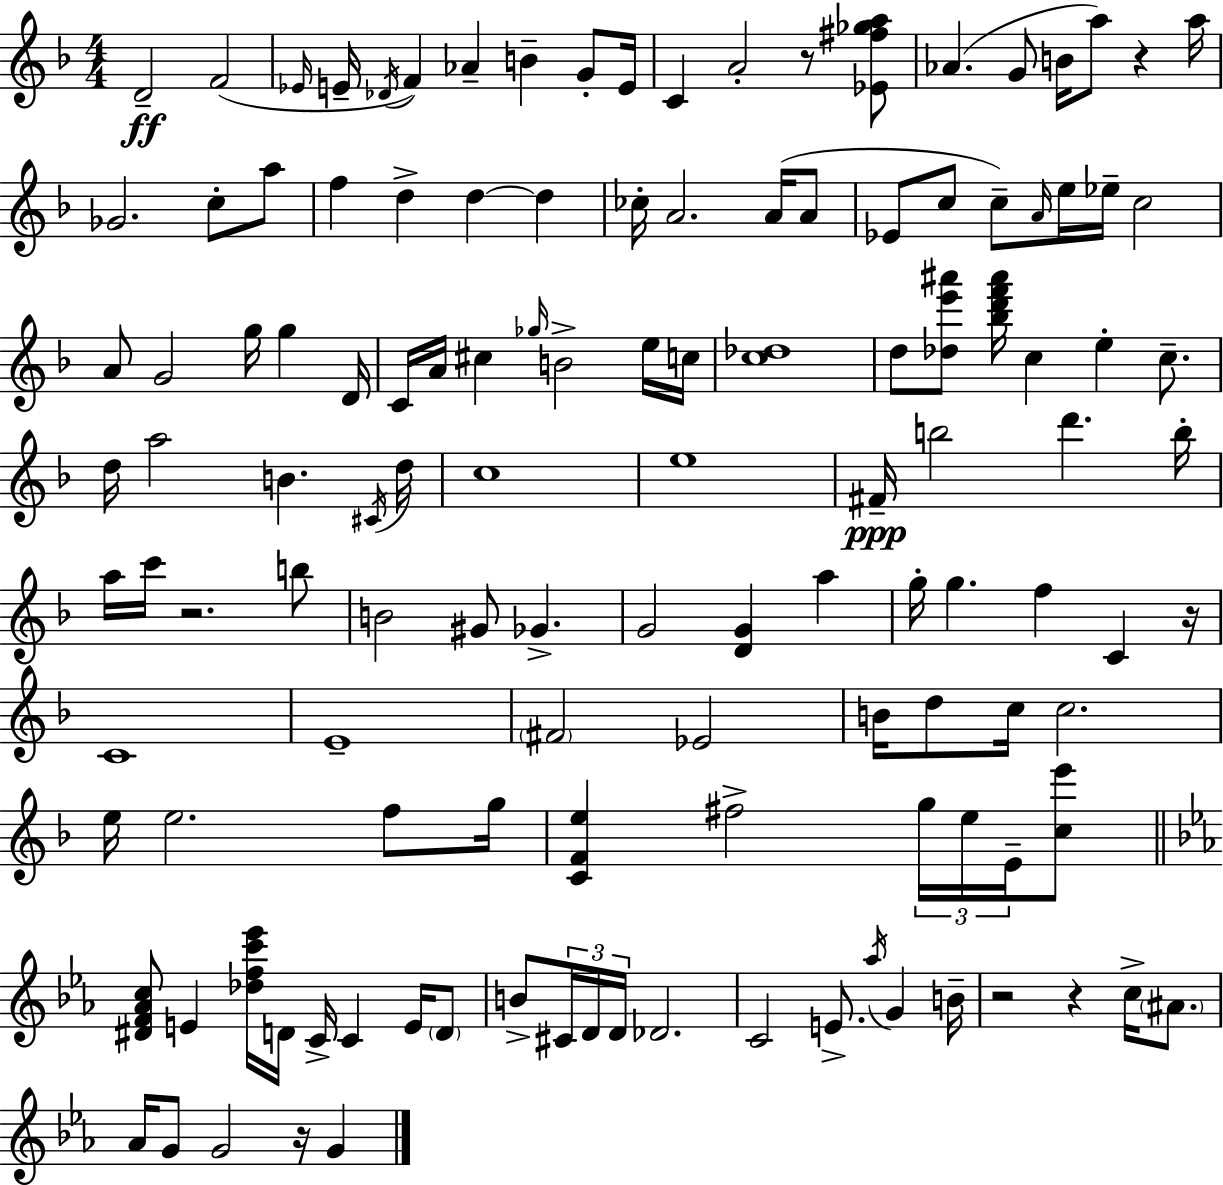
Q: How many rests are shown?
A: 7